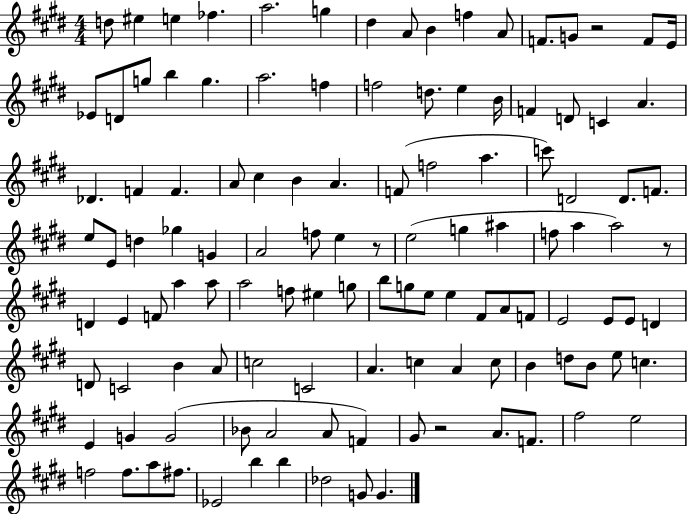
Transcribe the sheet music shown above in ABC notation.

X:1
T:
M:4/4
L:1/8
K:E
=d ^e2 =e2 _f3 | a6 =g2 | d2 A B2 =f2 A | =F3/2 =G z4 =F E/2 |
_E =D =g b2 =g3 | a6 =f2 | =f4 =d3/2 e2 B/2 | =F2 =D =C2 A3 |
_D3 =F2 =F3 | A c2 B2 A3 | (=F =f4 a3 | =c') =D4 =D3/2 =F3/2 |
e E =d2 _g2 =G2 | A4 =f e2 z | (e4 =g2 ^a2 | =f a2 a4) z |
=D2 E2 =F a2 a | a4 =f ^e2 =g | b =g e e2 F A =F | E4 E E =D2 |
=D =C4 B2 A | =c4 =C4 | A3 =c2 A2 =c | B2 =d B e =c3 |
E2 =G2 (=G4 | _B A4 A =F2) | G z4 A3/2 =F3/2 | f4 e4 |
=f4 =f3/2 a ^f3/2 | _E4 b2 b2 | _d4 =G =G3 |]